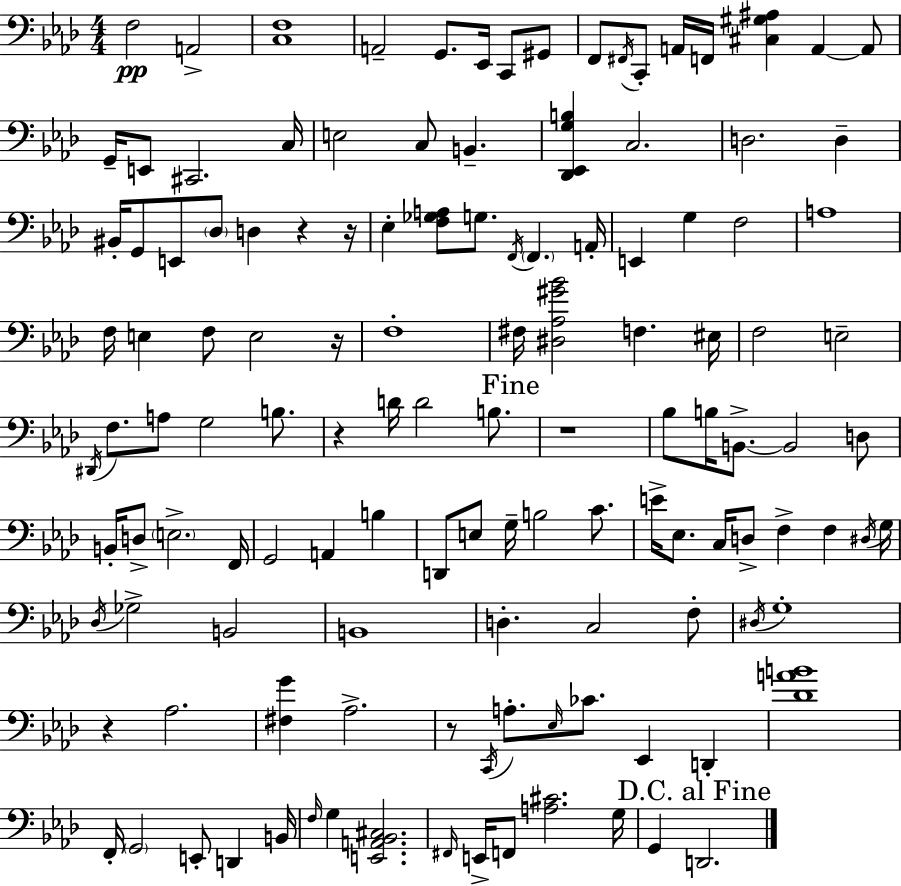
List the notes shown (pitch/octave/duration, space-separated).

F3/h A2/h [C3,F3]/w A2/h G2/e. Eb2/s C2/e G#2/e F2/e {F#2/s} C2/e A2/s F2/s [C#3,G#3,A#3]/q A2/q A2/e G2/s E2/e C#2/h. C3/s E3/h C3/e B2/q. [Db2,Eb2,G3,B3]/q C3/h. D3/h. D3/q B#2/s G2/e E2/e Db3/e D3/q R/q R/s Eb3/q [F3,Gb3,A3]/e G3/e. {F2/s} F2/q. A2/s E2/q G3/q F3/h A3/w F3/s E3/q F3/e E3/h R/s F3/w F#3/s [D#3,Ab3,G#4,Bb4]/h F3/q. E#3/s F3/h E3/h {D#2/s} F3/e. A3/e G3/h B3/e. R/q D4/s D4/h B3/e. R/w Bb3/e B3/s B2/e. B2/h D3/e B2/s D3/e E3/h. F2/s G2/h A2/q B3/q D2/e E3/e G3/s B3/h C4/e. E4/s Eb3/e. C3/s D3/e F3/q F3/q {D#3/s} G3/s {Db3/s} Gb3/h B2/h B2/w D3/q. C3/h F3/e {D#3/s} G3/w R/q Ab3/h. [F#3,G4]/q Ab3/h. R/e {C2/s} A3/e. {Eb3/s} Cb4/e. Eb2/q D2/q [Db4,A4,B4]/w F2/s G2/h E2/e D2/q B2/s {F3/s} G3/q [E2,A2,Bb2,C#3]/h. {F#2/s} E2/s F2/e [A3,C#4]/h. G3/s G2/q D2/h.